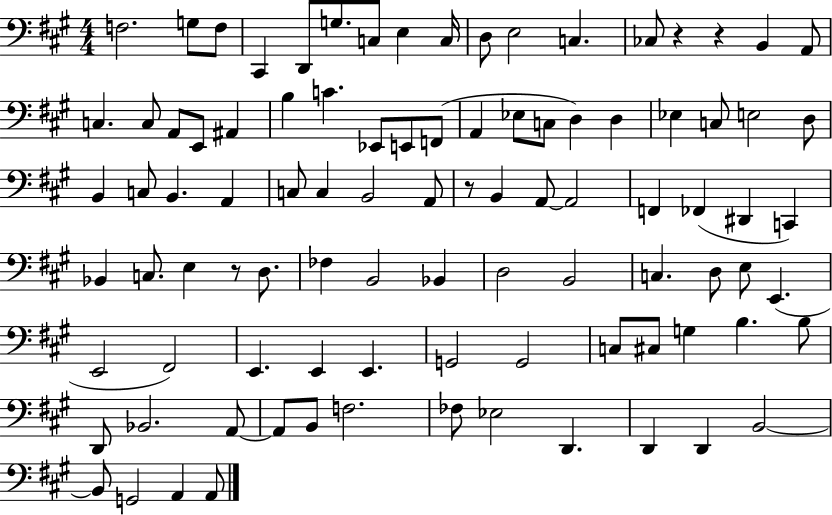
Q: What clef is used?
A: bass